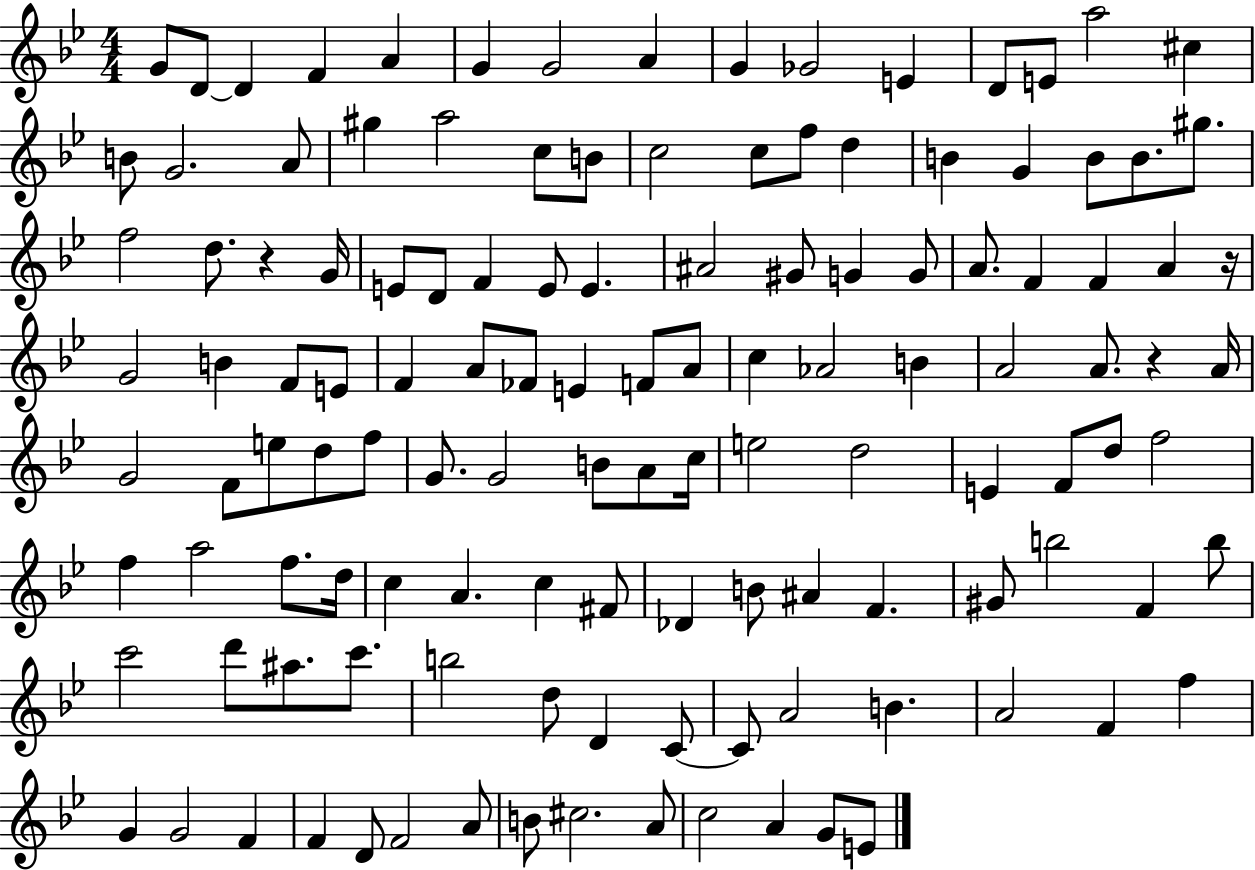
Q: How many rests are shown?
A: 3